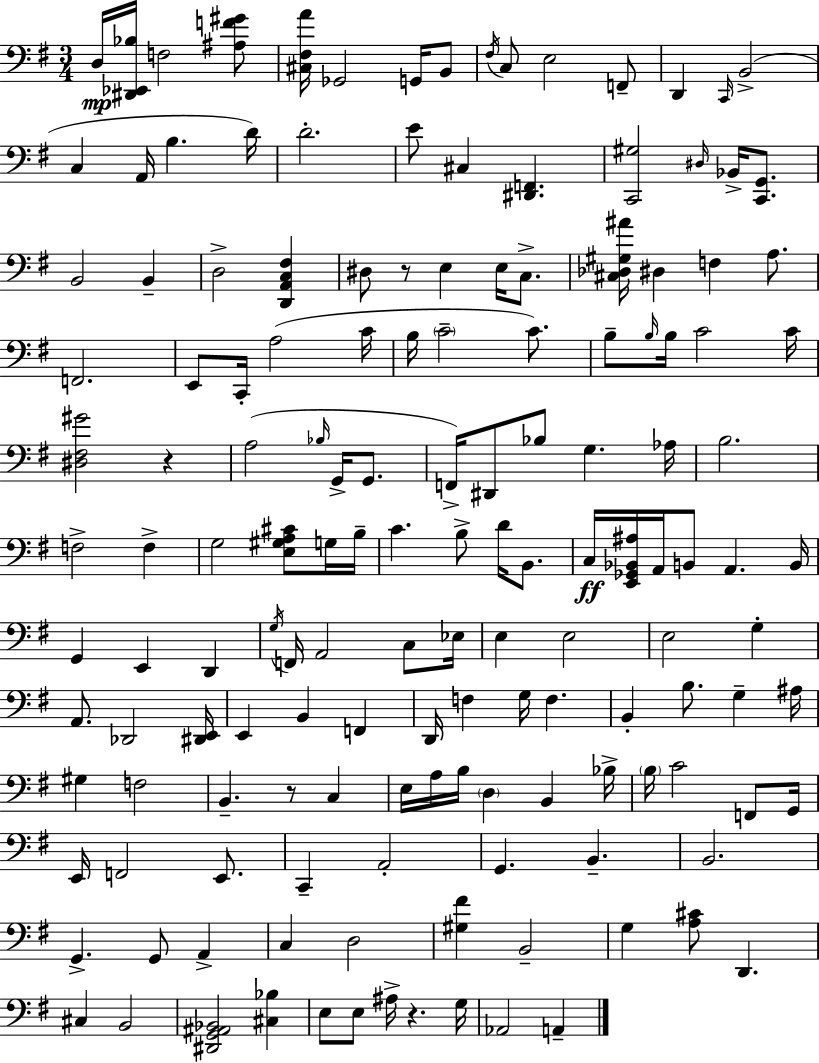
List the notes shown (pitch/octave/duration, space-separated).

D3/s [D#2,Eb2,Bb3]/s F3/h [A#3,F4,G#4]/e [C#3,F#3,A4]/s Gb2/h G2/s B2/e {F#3/s} C3/e E3/h F2/e D2/q {C2/s} B2/h C3/q A2/s B3/q. D4/s D4/h. E4/e C#3/q [D#2,F2]/q. [C2,G#3]/h {D#3/s} Bb2/s [C2,G2]/e. B2/h B2/q D3/h [D2,A2,C3,F#3]/q D#3/e R/e E3/q E3/s C3/e. [C#3,Db3,G#3,A#4]/s D#3/q F3/q A3/e. F2/h. E2/e C2/s A3/h C4/s B3/s C4/h C4/e. B3/e {B3/s} B3/s C4/h C4/s [D#3,F#3,G#4]/h R/q A3/h {Bb3/s} G2/s G2/e. F2/s D#2/e Bb3/e G3/q. Ab3/s B3/h. F3/h F3/q G3/h [E3,G#3,A3,C#4]/e G3/s B3/s C4/q. B3/e D4/s B2/e. C3/s [E2,Gb2,Bb2,A#3]/s A2/s B2/e A2/q. B2/s G2/q E2/q D2/q {G3/s} F2/s A2/h C3/e Eb3/s E3/q E3/h E3/h G3/q A2/e. Db2/h [D#2,E2]/s E2/q B2/q F2/q D2/s F3/q G3/s F3/q. B2/q B3/e. G3/q A#3/s G#3/q F3/h B2/q. R/e C3/q E3/s A3/s B3/s D3/q B2/q Bb3/s B3/s C4/h F2/e G2/s E2/s F2/h E2/e. C2/q A2/h G2/q. B2/q. B2/h. G2/q. G2/e A2/q C3/q D3/h [G#3,F#4]/q B2/h G3/q [A3,C#4]/e D2/q. C#3/q B2/h [D#2,G2,A#2,Bb2]/h [C#3,Bb3]/q E3/e E3/e A#3/s R/q. G3/s Ab2/h A2/q